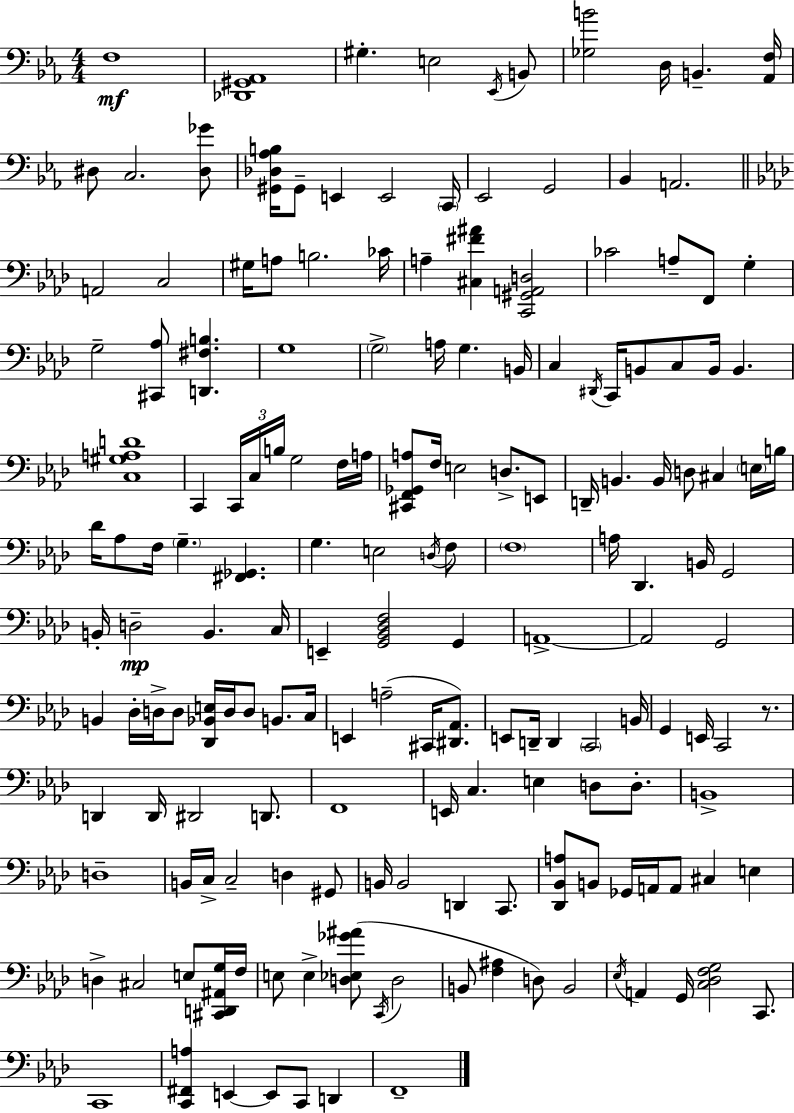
F3/w [Db2,G#2,Ab2]/w G#3/q. E3/h {Eb2/s} B2/e [Gb3,B4]/h D3/s B2/q. [Ab2,F3]/s D#3/e C3/h. [D#3,Gb4]/e [G#2,Db3,Ab3,B3]/s G#2/e E2/q E2/h C2/s Eb2/h G2/h Bb2/q A2/h. A2/h C3/h G#3/s A3/e B3/h. Cb4/s A3/q [C#3,F#4,A#4]/q [C2,G#2,A2,D3]/h Cb4/h A3/e F2/e G3/q G3/h [C#2,Ab3]/e [D2,F#3,B3]/q. G3/w G3/h A3/s G3/q. B2/s C3/q {D#2/s} C2/s B2/e C3/e B2/s B2/q. [C3,G#3,A3,D4]/w C2/q 3(C2/s C3/s B3/s) G3/h F3/s A3/s [C#2,F2,Gb2,A3]/e F3/s E3/h D3/e. E2/e D2/s B2/q. B2/s D3/e C#3/q E3/s B3/s Db4/s Ab3/e F3/s G3/q. [F#2,Gb2]/q. G3/q. E3/h {D3/s} F3/e F3/w A3/s Db2/q. B2/s G2/h B2/s D3/h B2/q. C3/s E2/q [G2,Bb2,Db3,F3]/h G2/q A2/w A2/h G2/h B2/q Db3/s D3/s D3/e [Db2,Bb2,E3]/s D3/s D3/e B2/e. C3/s E2/q A3/h C#2/s [D#2,Ab2]/e. E2/e D2/s D2/q C2/h B2/s G2/q E2/s C2/h R/e. D2/q D2/s D#2/h D2/e. F2/w E2/s C3/q. E3/q D3/e D3/e. B2/w D3/w B2/s C3/s C3/h D3/q G#2/e B2/s B2/h D2/q C2/e. [Db2,Bb2,A3]/e B2/e Gb2/s A2/s A2/e C#3/q E3/q D3/q C#3/h E3/e [C#2,D2,A#2,G3]/s F3/s E3/e E3/q [D3,Eb3,Gb4,A#4]/e {C2/s} D3/h B2/e [F3,A#3]/q D3/e B2/h {Eb3/s} A2/q G2/s [C3,Db3,F3,G3]/h C2/e. C2/w [C2,F#2,A3]/q E2/q E2/e C2/e D2/q F2/w